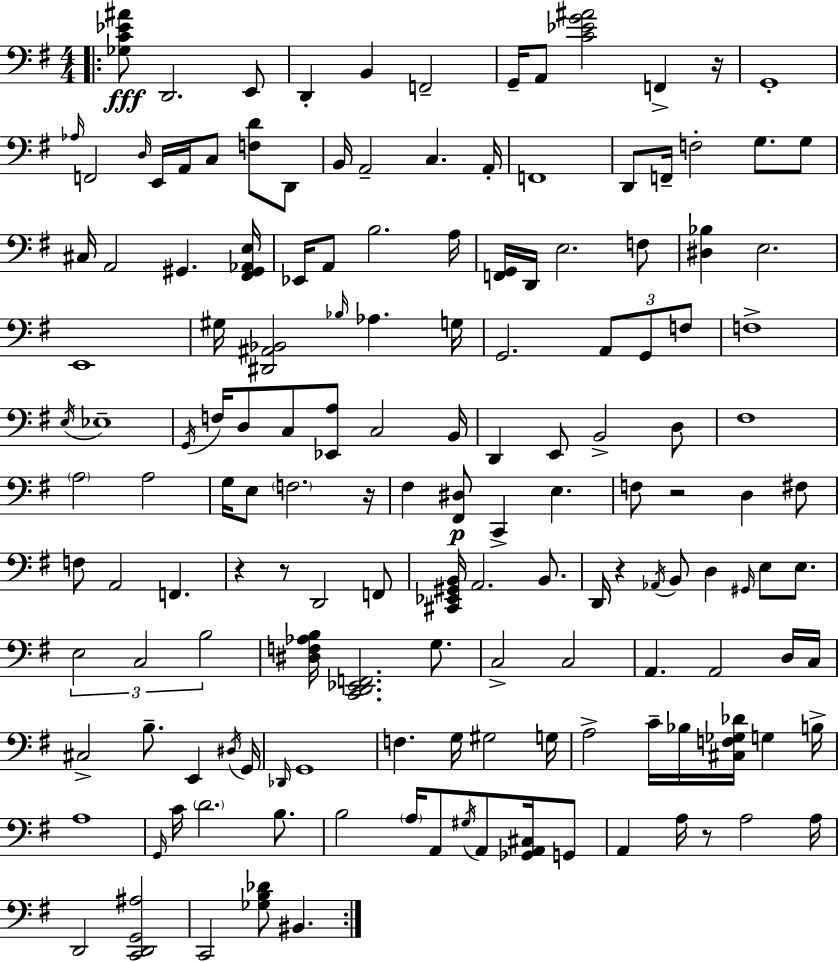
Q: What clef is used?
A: bass